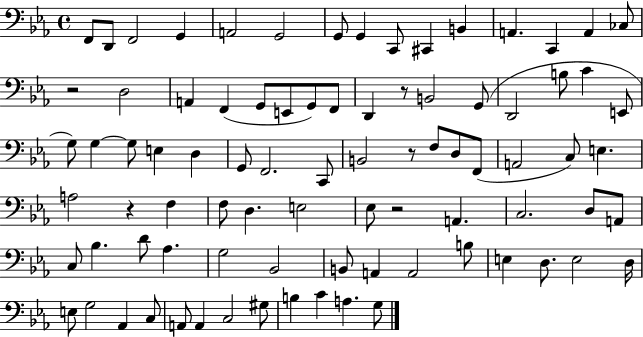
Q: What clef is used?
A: bass